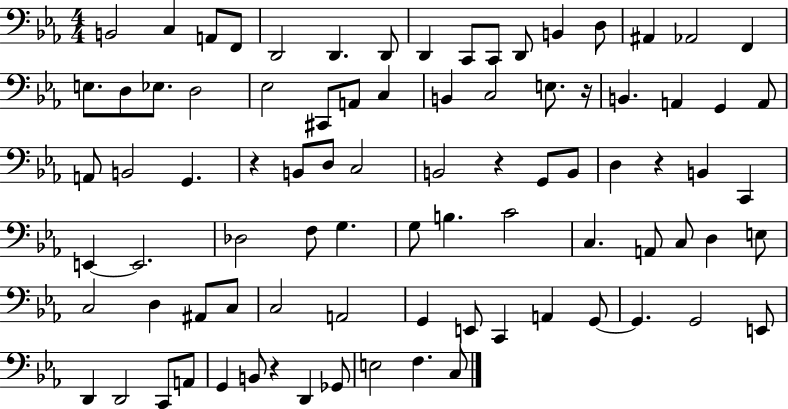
X:1
T:
M:4/4
L:1/8
K:Eb clef=bass
=B,,4 C,2 =A,, F,, | D,,4 D,,3 D,, | D,,2 C,, C,, D,, =B,,2 D, | ^A,,2 _A,,4 F,,2 |
=E,3/2 D, _E,3/2 D,4 | E,4 ^C,, =A,, =C,2 | =B,,2 C,4 =E,3/2 z/2 | =B,,3 =A,,2 G,,2 =A,, |
=A,, =B,,4 G,,3 | z2 =B,, D, C,4 | =B,,4 z2 G,, =B,, | D,2 z2 =B,,2 C,,2 |
=E,,2- =E,,6 | _D,4 F, G,3 | G, =B,3 C4 | C,3 =A,, C, D,2 =E, |
C,4 D,2 ^A,, C, | C,4 =A,,4 | G,,2 =E,, C,,2 =A,,2 G,,- | G,,3 G,,4 =E,, |
D,,2 D,,4 C,, =A,, | G,,2 =B,, z2 D,,2 _G,, | =E,4 F,3 C, |]